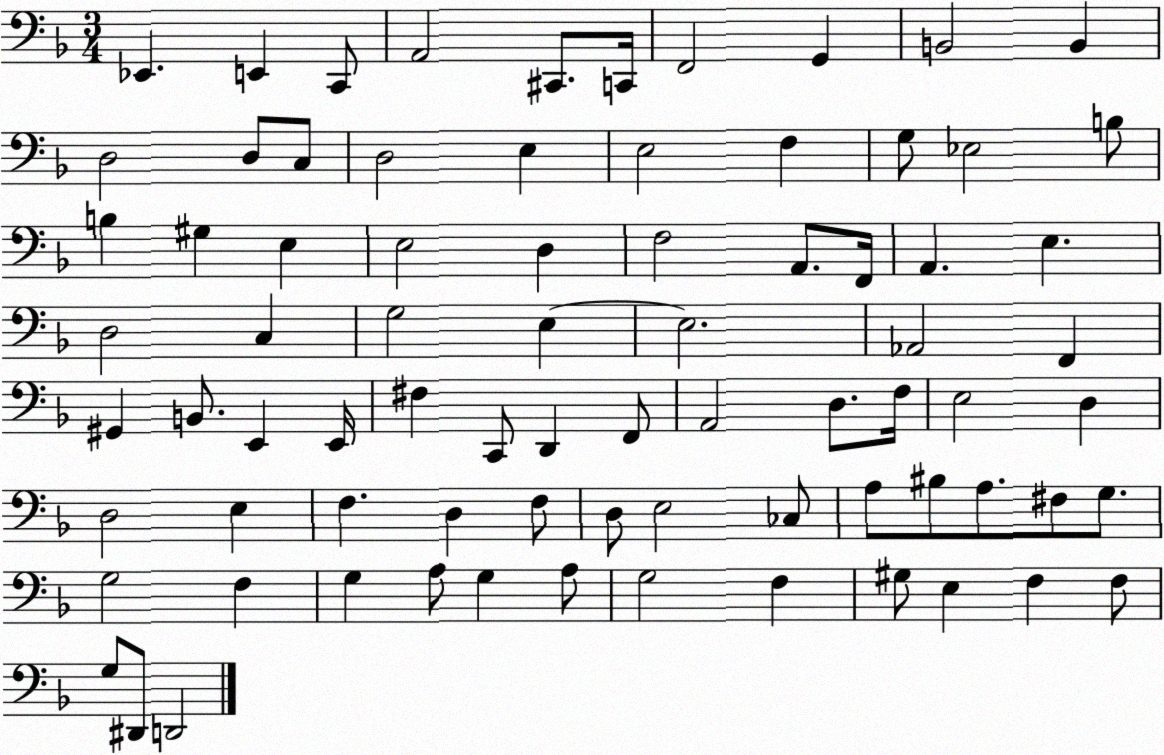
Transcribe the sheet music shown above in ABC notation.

X:1
T:
M:3/4
L:1/8
K:F clef=bass
_E,,3 =E,,2 C,, | A,,4 ^C,,3/2 =C,,/2 | F,,4 G,,2 | =B,,4 =B,,2 |
D,4 D, C, | D,4 E,2 | E,4 F,2 | G, _E,4 =B, |
=B,2 ^G,2 E,2 | E,4 D,2 | F,4 A,,3/2 F,,/2 | A,,3 E,3 |
D,4 C,2 | G,4 E,2- | E,6 | _A,,4 F,,2 |
^G,,2 =B,,3/2 E,,2 E,,/2 | ^F,2 C,, D,,2 =F,, | A,,4 D,3/2 F,/2 | E,4 D,2 |
D,4 E,2 | F,3 D,2 F, | D, E,4 _C, | A, ^B, A,3/2 ^F, G,3/2 |
G,4 F,2 | G,2 A, G,2 A, | G,4 F,2 | ^G, E,2 F,2 F, |
G, ^D,, =D,,4 |]